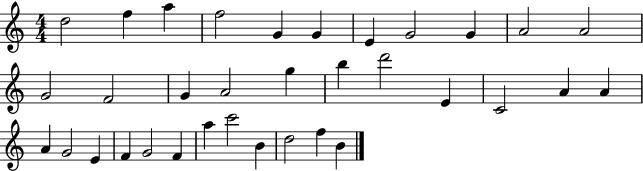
D5/h F5/q A5/q F5/h G4/q G4/q E4/q G4/h G4/q A4/h A4/h G4/h F4/h G4/q A4/h G5/q B5/q D6/h E4/q C4/h A4/q A4/q A4/q G4/h E4/q F4/q G4/h F4/q A5/q C6/h B4/q D5/h F5/q B4/q